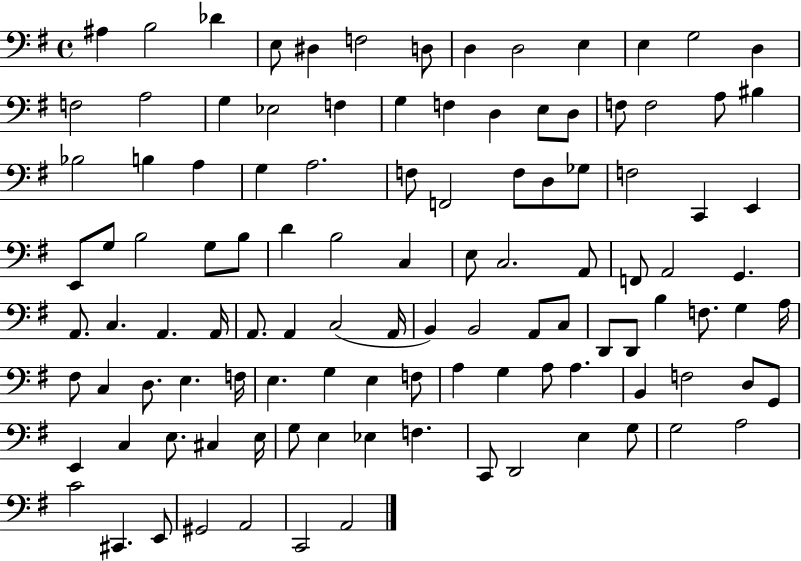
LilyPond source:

{
  \clef bass
  \time 4/4
  \defaultTimeSignature
  \key g \major
  ais4 b2 des'4 | e8 dis4 f2 d8 | d4 d2 e4 | e4 g2 d4 | \break f2 a2 | g4 ees2 f4 | g4 f4 d4 e8 d8 | f8 f2 a8 bis4 | \break bes2 b4 a4 | g4 a2. | f8 f,2 f8 d8 ges8 | f2 c,4 e,4 | \break e,8 g8 b2 g8 b8 | d'4 b2 c4 | e8 c2. a,8 | f,8 a,2 g,4. | \break a,8. c4. a,4. a,16 | a,8. a,4 c2( a,16 | b,4) b,2 a,8 c8 | d,8 d,8 b4 f8. g4 a16 | \break fis8 c4 d8. e4. f16 | e4. g4 e4 f8 | a4 g4 a8 a4. | b,4 f2 d8 g,8 | \break e,4 c4 e8. cis4 e16 | g8 e4 ees4 f4. | c,8 d,2 e4 g8 | g2 a2 | \break c'2 cis,4. e,8 | gis,2 a,2 | c,2 a,2 | \bar "|."
}